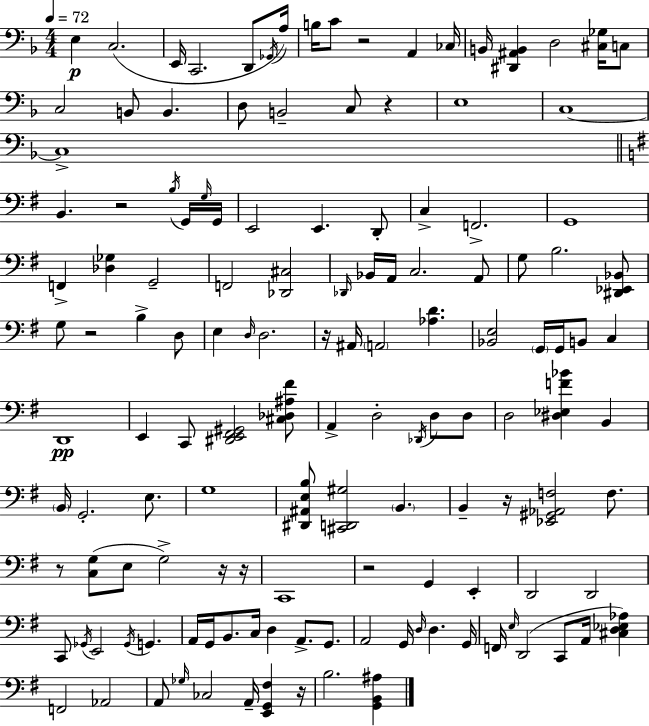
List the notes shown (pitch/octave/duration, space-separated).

E3/q C3/h. E2/s C2/h. D2/e {Gb2/s} A3/s B3/s C4/e R/h A2/q Cb3/s B2/s [D#2,A#2,B2]/q D3/h [C#3,Gb3]/s C3/e C3/h B2/e B2/q. D3/e B2/h C3/e R/q E3/w C3/w C3/w B2/q. R/h {B3/s} G2/s {G3/s} G2/s E2/h E2/q. D2/e C3/q F2/h. G2/w F2/q [Db3,Gb3]/q G2/h F2/h [Db2,C#3]/h {Db2/s} Bb2/s A2/s C3/h. A2/e G3/e B3/h. [D#2,Eb2,Bb2]/e G3/e R/h B3/q D3/e E3/q {D3/s} D3/h. R/s A#2/s A2/h [Ab3,D4]/q. [Bb2,E3]/h G2/s G2/s B2/e C3/q D2/w E2/q C2/e [D#2,E2,F#2,G#2]/h [C#3,Db3,A#3,F#4]/e A2/q D3/h {Db2/s} D3/e D3/e D3/h [D#3,Eb3,F4,Bb4]/q B2/q B2/s G2/h. E3/e. G3/w [D#2,A#2,E3,B3]/e [C#2,D2,G#3]/h B2/q. B2/q R/s [Eb2,G#2,Ab2,F3]/h F3/e. R/e [C3,G3]/e E3/e G3/h R/s R/s C2/w R/h G2/q E2/q D2/h D2/h C2/e {Gb2/s} E2/h {Gb2/s} G2/q. A2/s G2/s B2/e. C3/s D3/q A2/e. G2/e. A2/h G2/s {D3/s} D3/q. G2/s F2/s {E3/s} D2/h C2/e A2/s [C#3,D3,Eb3,Ab3]/q F2/h Ab2/h A2/e {Gb3/s} Cb3/h A2/s [E2,G2,F#3]/q R/s B3/h. [G2,B2,A#3]/q